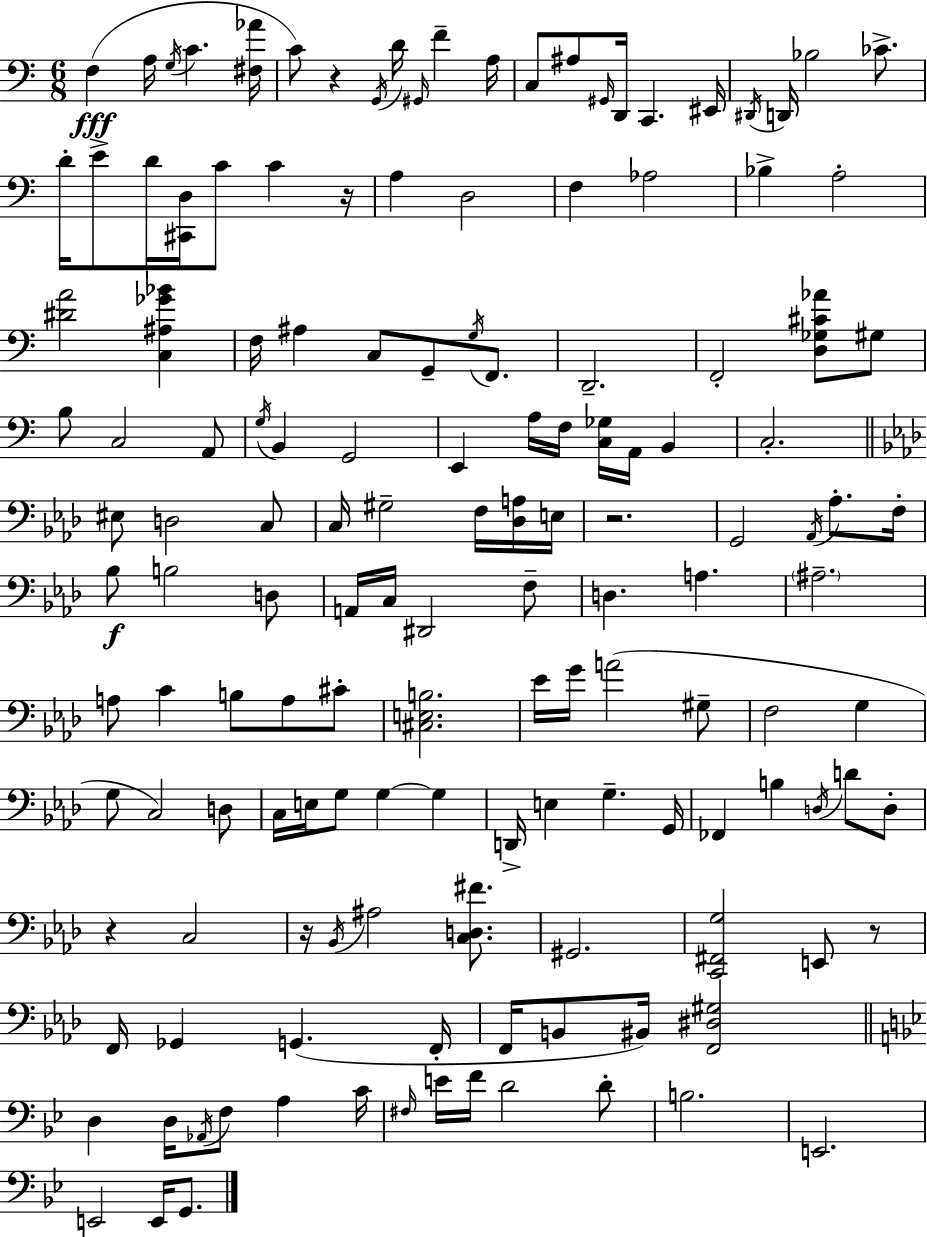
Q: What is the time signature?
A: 6/8